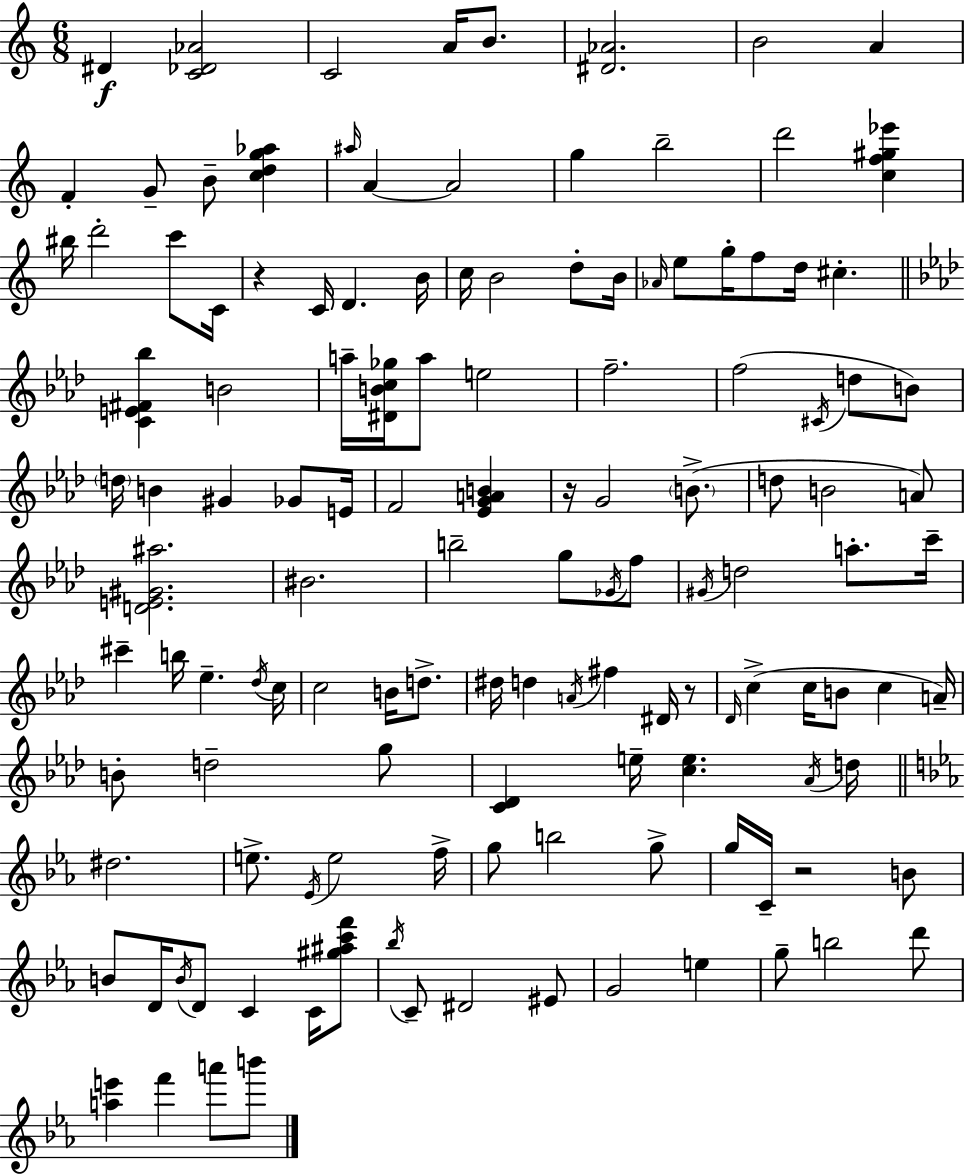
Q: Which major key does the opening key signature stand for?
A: C major